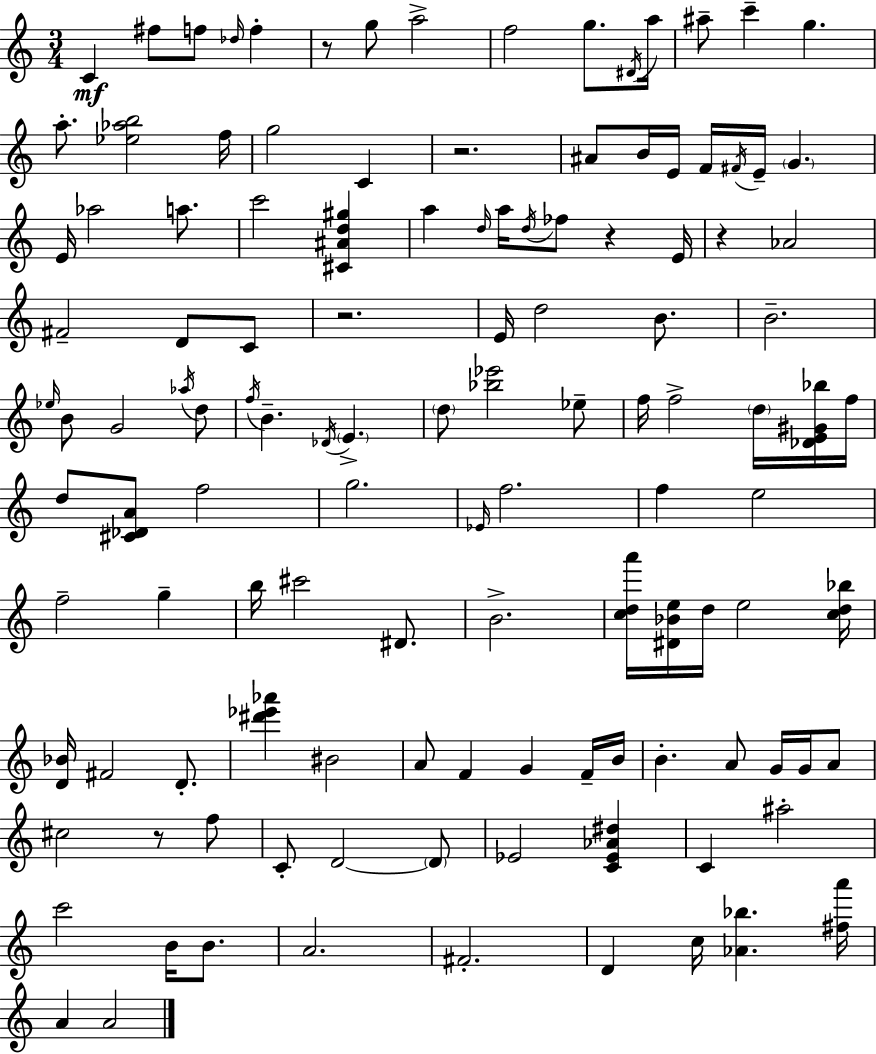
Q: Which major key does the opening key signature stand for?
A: C major